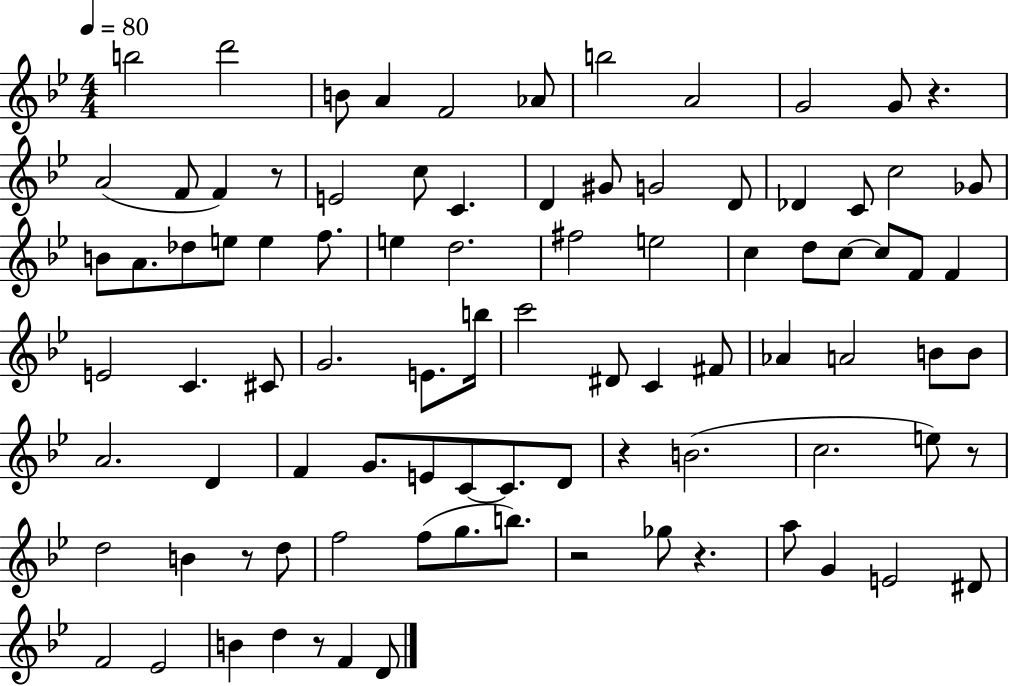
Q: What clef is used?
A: treble